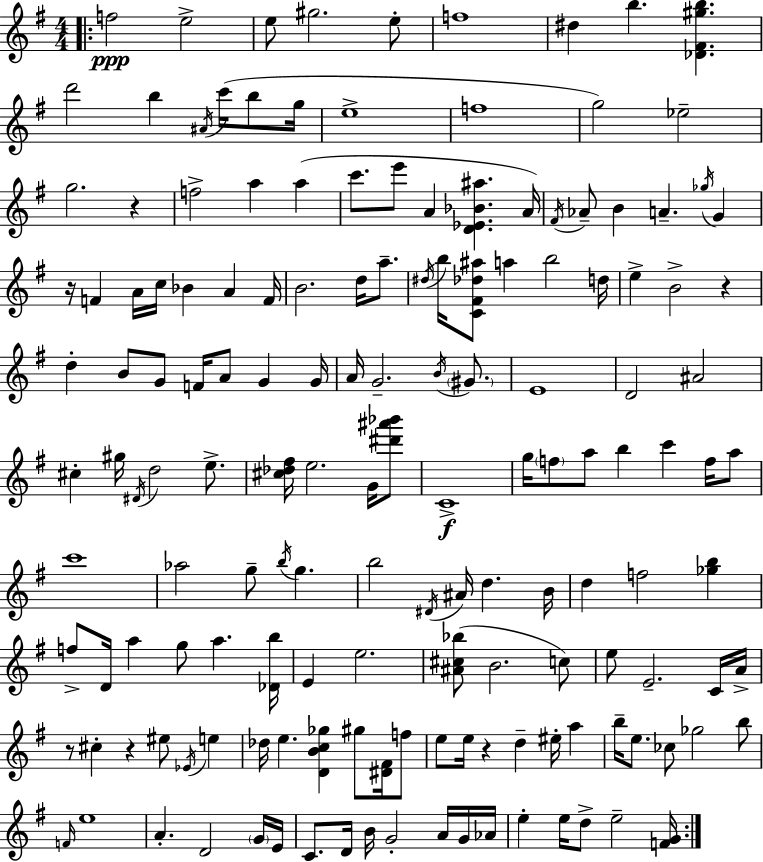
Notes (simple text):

F5/h E5/h E5/e G#5/h. E5/e F5/w D#5/q B5/q. [Db4,F#4,G#5,B5]/q. D6/h B5/q {A#4/s} C6/s B5/e G5/s E5/w F5/w G5/h Eb5/h G5/h. R/q F5/h A5/q A5/q C6/e. E6/e A4/q [D4,Eb4,Bb4,A#5]/q. A4/s {F#4/s} Ab4/e B4/q A4/q. {Gb5/s} G4/q R/s F4/q A4/s C5/s Bb4/q A4/q F4/s B4/h. D5/s A5/e. {D#5/s} B5/s [C4,F#4,Db5,A#5]/e A5/q B5/h D5/s E5/q B4/h R/q D5/q B4/e G4/e F4/s A4/e G4/q G4/s A4/s G4/h. {B4/s} G#4/e. E4/w D4/h A#4/h C#5/q G#5/s {D#4/s} D5/h E5/e. [C#5,Db5,F#5]/s E5/h. G4/s [D#6,A#6,Bb6]/e C4/w G5/s F5/e A5/e B5/q C6/q F5/s A5/e C6/w Ab5/h G5/e {B5/s} G5/q. B5/h {D#4/s} A#4/s D5/q. B4/s D5/q F5/h [Gb5,B5]/q F5/e D4/s A5/q G5/e A5/q. [Db4,B5]/s E4/q E5/h. [A#4,C#5,Bb5]/e B4/h. C5/e E5/e E4/h. C4/s A4/s R/e C#5/q R/q E#5/e {Eb4/s} E5/q Db5/s E5/q. [D4,B4,C5,Gb5]/q G#5/e [D#4,F#4]/s F5/e E5/e E5/s R/q D5/q E#5/s A5/q B5/s E5/e. Cb5/e Gb5/h B5/e {F4/s} E5/w A4/q. D4/h G4/s E4/s C4/e. D4/s B4/s G4/h A4/s G4/s Ab4/s E5/q E5/s D5/e E5/h [F4,G4]/s